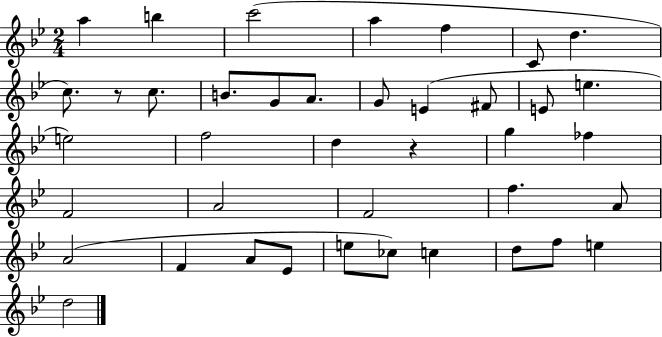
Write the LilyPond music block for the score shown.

{
  \clef treble
  \numericTimeSignature
  \time 2/4
  \key bes \major
  a''4 b''4 | c'''2( | a''4 f''4 | c'8 d''4. | \break c''8.) r8 c''8. | b'8. g'8 a'8. | g'8 e'4( fis'8 | e'8 e''4. | \break e''2) | f''2 | d''4 r4 | g''4 fes''4 | \break f'2 | a'2 | f'2 | f''4. a'8 | \break a'2( | f'4 a'8 ees'8 | e''8 ces''8) c''4 | d''8 f''8 e''4 | \break d''2 | \bar "|."
}